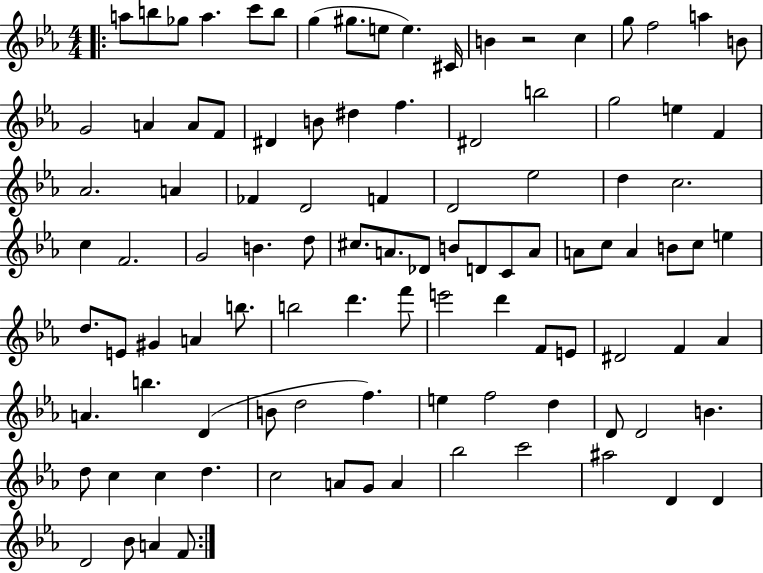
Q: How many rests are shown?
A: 1